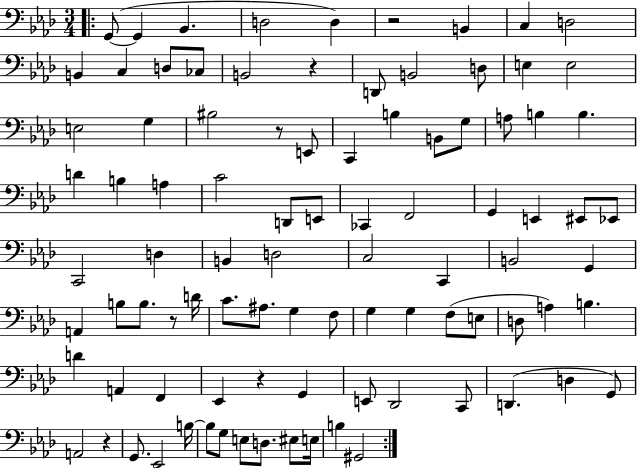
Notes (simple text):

G2/e G2/q Bb2/q. D3/h D3/q R/h B2/q C3/q D3/h B2/q C3/q D3/e Cb3/e B2/h R/q D2/e B2/h D3/e E3/q E3/h E3/h G3/q B#3/h R/e E2/e C2/q B3/q B2/e G3/e A3/e B3/q B3/q. D4/q B3/q A3/q C4/h D2/e E2/e Cb2/q F2/h G2/q E2/q E#2/e Eb2/e C2/h D3/q B2/q D3/h C3/h C2/q B2/h G2/q A2/q B3/e B3/e. R/e D4/s C4/e. A#3/e. G3/q F3/e G3/q G3/q F3/e E3/e D3/e A3/q B3/q. D4/q A2/q F2/q Eb2/q R/q G2/q E2/e Db2/h C2/e D2/q. D3/q G2/e A2/h R/q G2/e. Eb2/h B3/s B3/e G3/e E3/e D3/e. E#3/e E3/s B3/q G#2/h